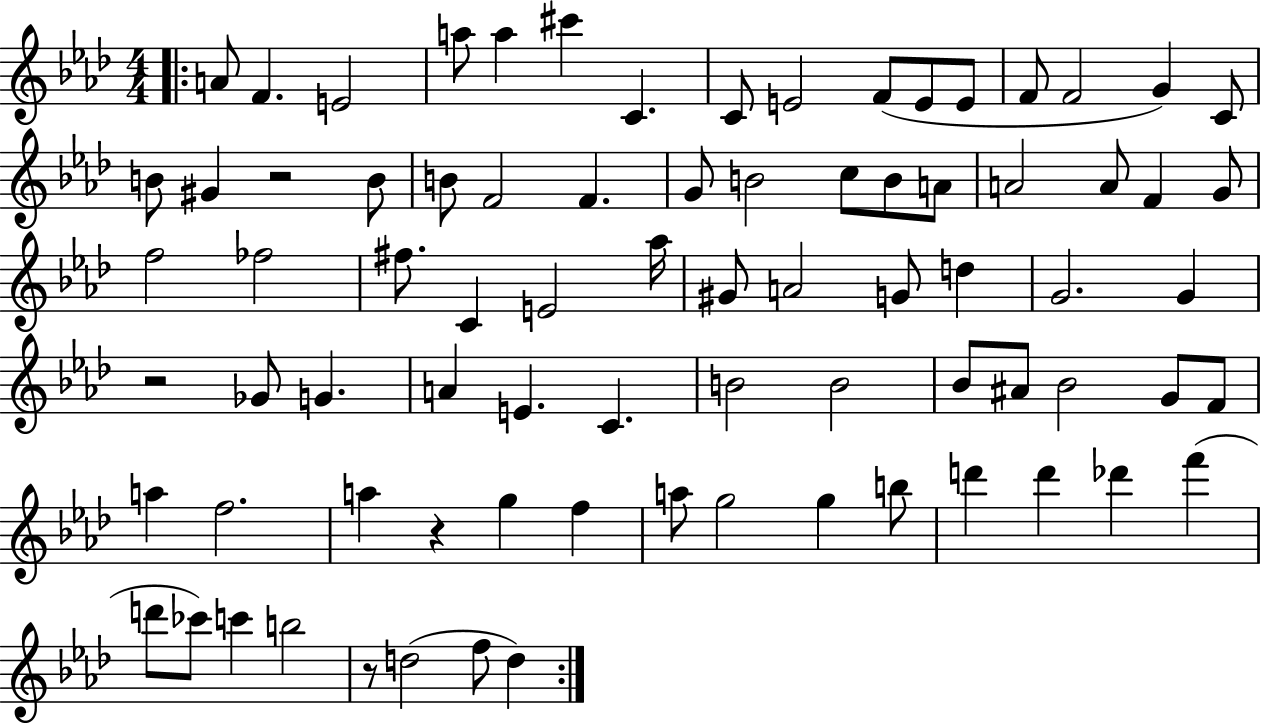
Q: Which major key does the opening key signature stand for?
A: Ab major